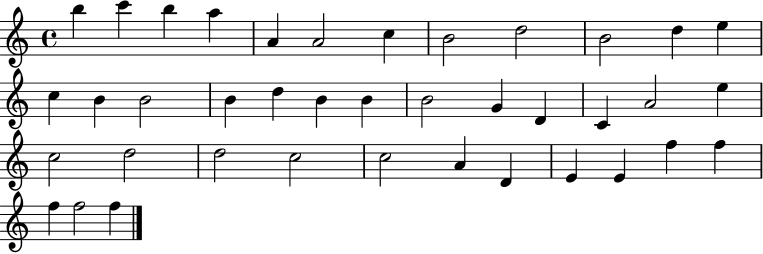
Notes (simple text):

B5/q C6/q B5/q A5/q A4/q A4/h C5/q B4/h D5/h B4/h D5/q E5/q C5/q B4/q B4/h B4/q D5/q B4/q B4/q B4/h G4/q D4/q C4/q A4/h E5/q C5/h D5/h D5/h C5/h C5/h A4/q D4/q E4/q E4/q F5/q F5/q F5/q F5/h F5/q